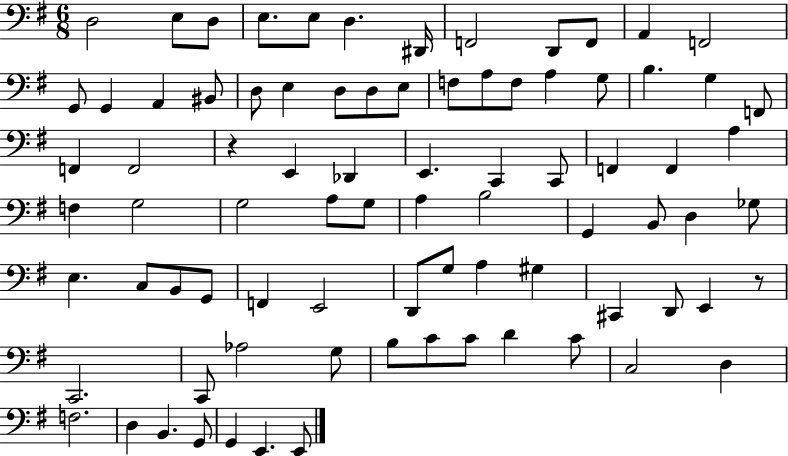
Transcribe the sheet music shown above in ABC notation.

X:1
T:
M:6/8
L:1/8
K:G clef=bass
D,4 E, D, | E,3/2 E, D,3 ^D,,/2 | =F,,4 D,, =F,, | A,,2 =F,,4 |
G,, G,,2 A,,2 ^B,, | D, E,2 D, D, E, | =F, A, =F, A,2 G, | B,3 G,2 =F,, |
=F,,2 =F,,4 | z2 E,,2 _D,,2 | E,,3 C,,2 C,, | =F,,2 =F,,2 A,2 |
=F,2 G,4 | G,4 A, G, | A,2 B,4 | G,,2 B,, D,2 _G, |
E,3 C, B,, G,, | =F,,2 E,,4 | D,, G, A,2 ^G,2 | ^C,,2 D,, E,,2 z |
C,,6 | C,, _A,4 G, | B, C C D2 C | C,4 D,2 |
=F,6 | D,2 B,,3 G,, | G,,2 E,,3 E,, |]